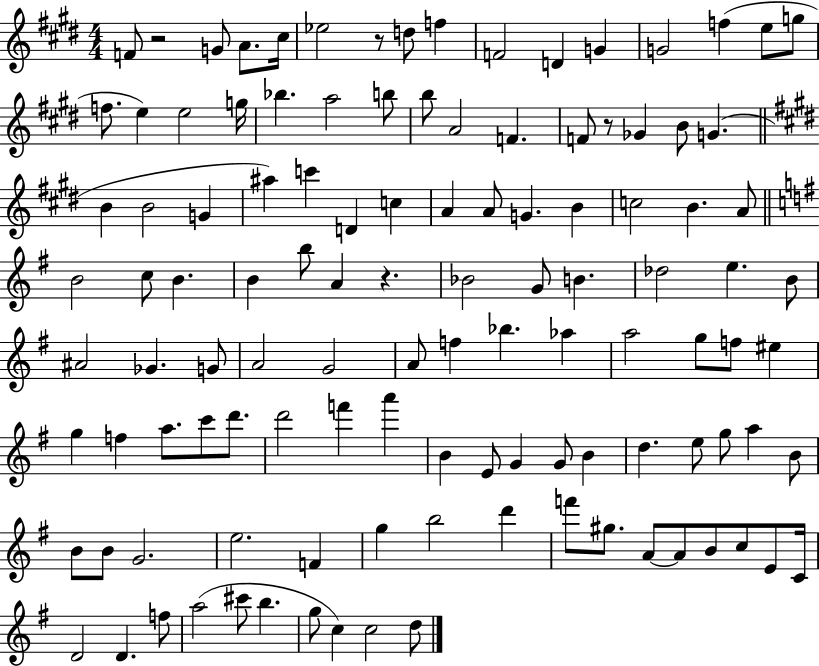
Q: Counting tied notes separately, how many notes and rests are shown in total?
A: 115